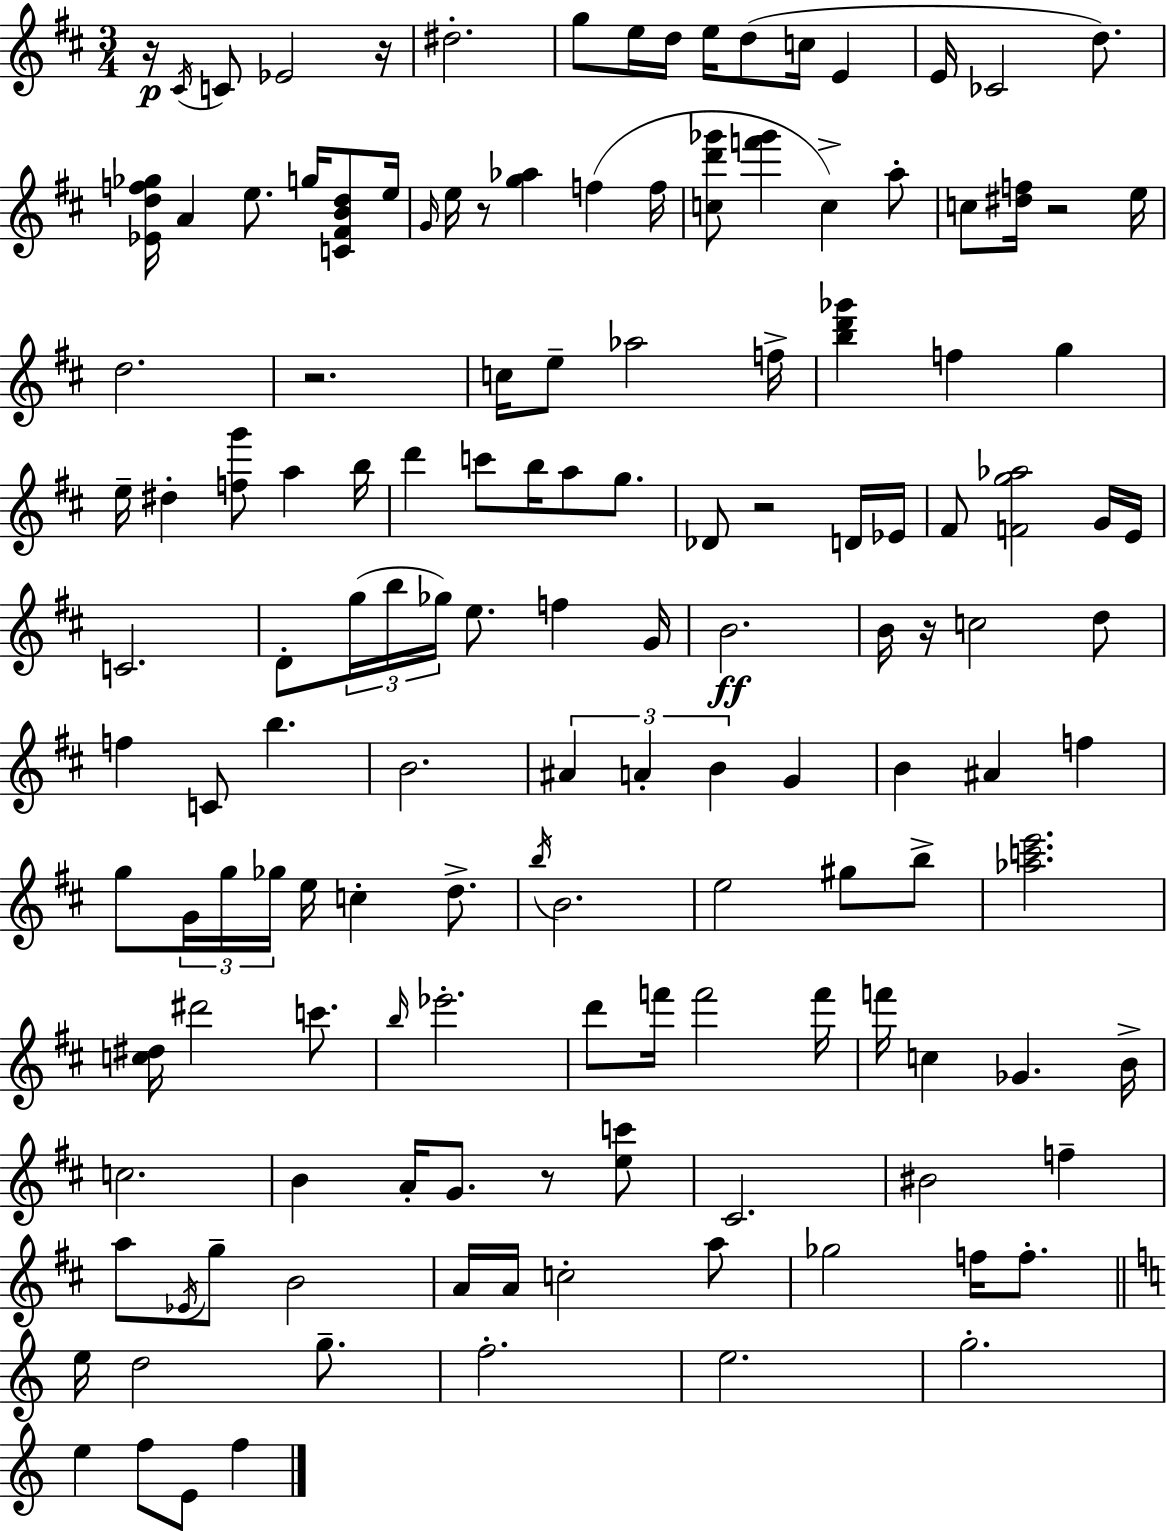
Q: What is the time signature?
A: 3/4